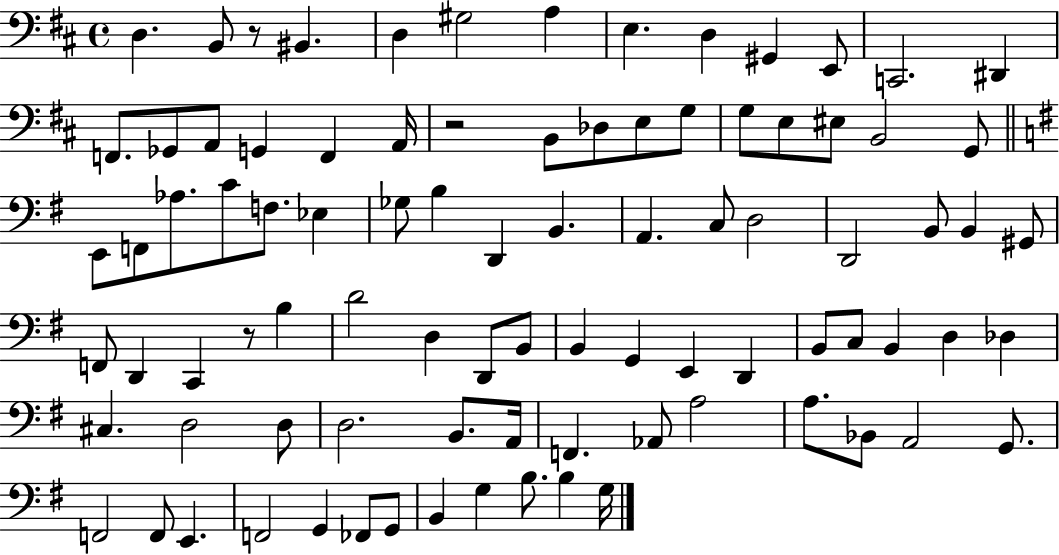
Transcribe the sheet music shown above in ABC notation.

X:1
T:
M:C
L:1/8
K:D clef=bass
D,3 B,, z ^B,,3 | D,2 ^G,4 A,2 | E,3 D,2 ^G,,2 E,, | =C,,6 ^D,,2 |
=F,,3/2 _G,, A,, =G,,2 =F,,2 A,,/2 | z4 B,, _D, E, G, | G, E, ^E, B,,4 G,, ||
K:G clef=bass
E,, =F,, _A,3/2 C =F,3/2 _E,2 | _G, B,2 D,,2 B,,3 | A,,3 C, D,4 | D,,4 B,, B,,2 ^G,, |
=F,, D,,2 C,,2 z B,2 | D4 D,2 D,, B,, | B,,2 G,,2 E,,2 D,,2 | B,, C, B,,2 D,2 _D,2 |
^C,3 D,4 D, | D,6 B,,3/2 A,,/2 | =F,,3 _A,, =A,4 | A,3/2 _B,, A,,4 G,,3/2 |
=F,,4 =F,, E,,3 | =F,,4 G,,2 _F,, G,, | B,,2 G,2 B,3/2 B,2 G,/2 |]